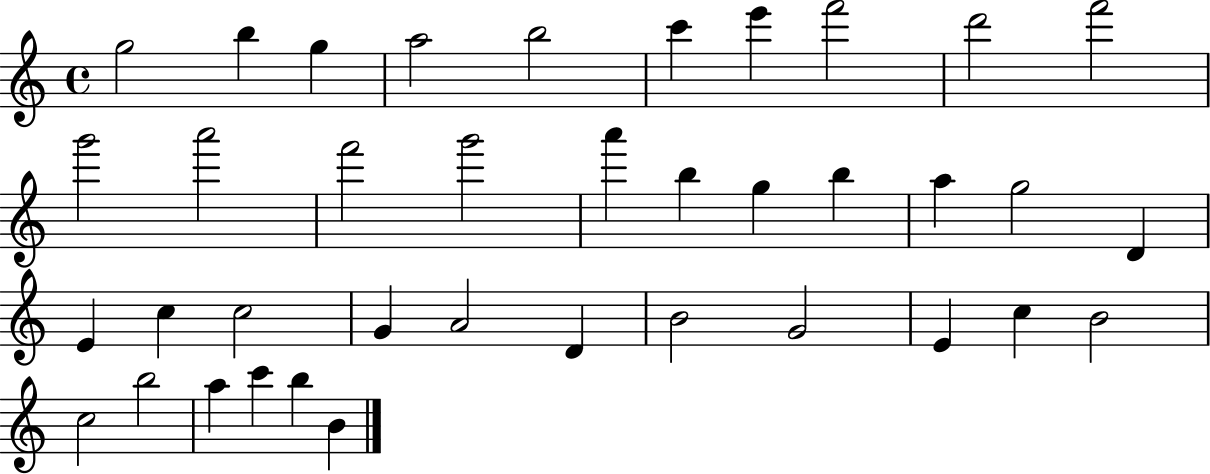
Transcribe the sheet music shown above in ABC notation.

X:1
T:
M:C
L:1/8
K:C
g4 b2 g2 | a4 b4 | c'2 e'2 f'4 | d'4 f'4 |
g'4 a'4 | f'4 g'4 | a'2 b2 g2 b2 | a2 g4 D2 |
E2 c2 c4 | G2 A4 D2 | B4 G4 | E2 c2 B4 |
c4 b4 | a2 c'2 b2 B2 |]